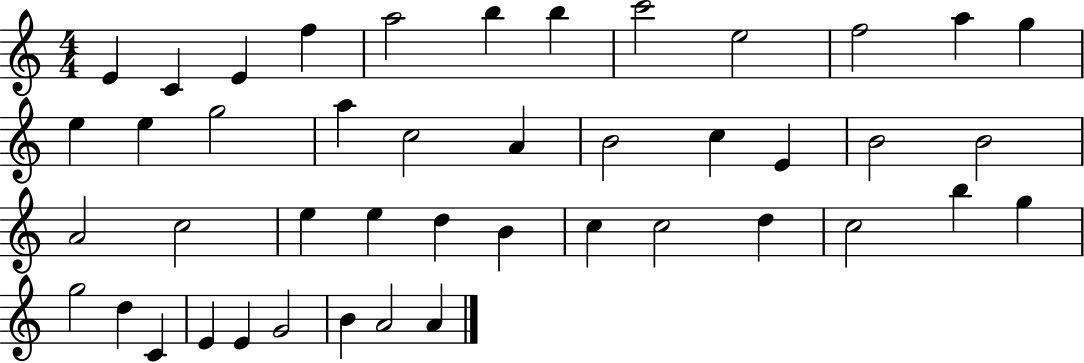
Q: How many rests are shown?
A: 0